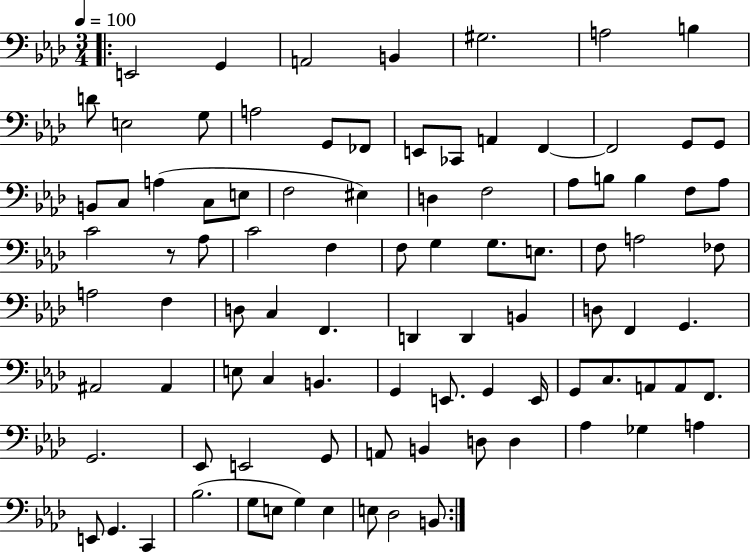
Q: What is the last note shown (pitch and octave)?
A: B2